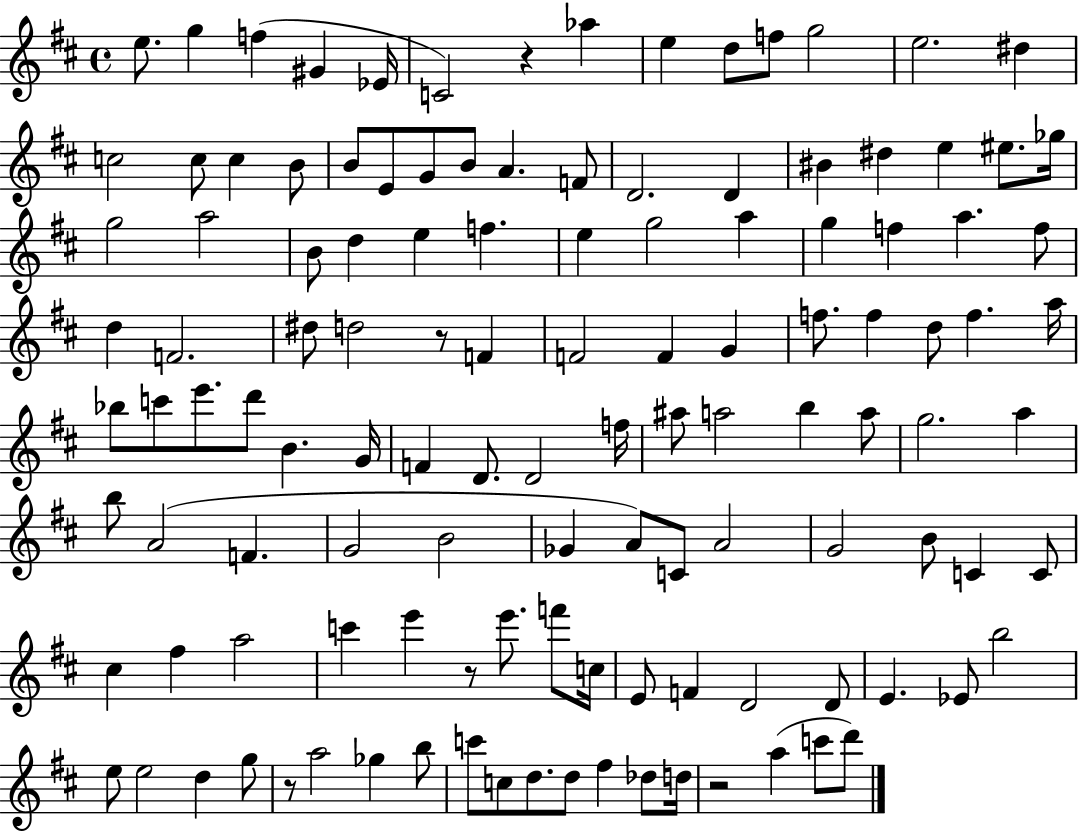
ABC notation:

X:1
T:
M:C
L:1/8
K:D
e3/2 g2 (=f2 ^G2 _E/2 | =C4) z2 _a2 | e2 d =f g4 | e6 ^d2 |
=c4 =c =c2 B | B E G B A3 =F | D6 D2 | ^B2 ^d2 e2 ^e3/2 _g/2 |
g4 a4 | B d2 e2 =f3 | e2 g4 a2 | g2 =f2 a3 =f |
d2 =F6 | ^d =d4 z =F2 | =F4 =F2 G2 | =f3/2 =f2 d =f3 a/2 |
_b =c' e'3/2 d' =B3 G/2 | =F2 D3/2 D4 =f/2 | ^a =a4 b2 =a | g6 a2 |
b (A4 =F3 | G4 B4 | _G2 A) =C A4 | G4 B =C2 =C |
c2 f2 a4 | =c'2 e'2 z e'3/2 =f' =c/2 | E =F2 D4 D | E3 _E b4 |
e e4 d2 g | z a4 _g2 b | =c' =c d3/2 d f2 _d =d/2 | z4 (a2 =c' d') |]